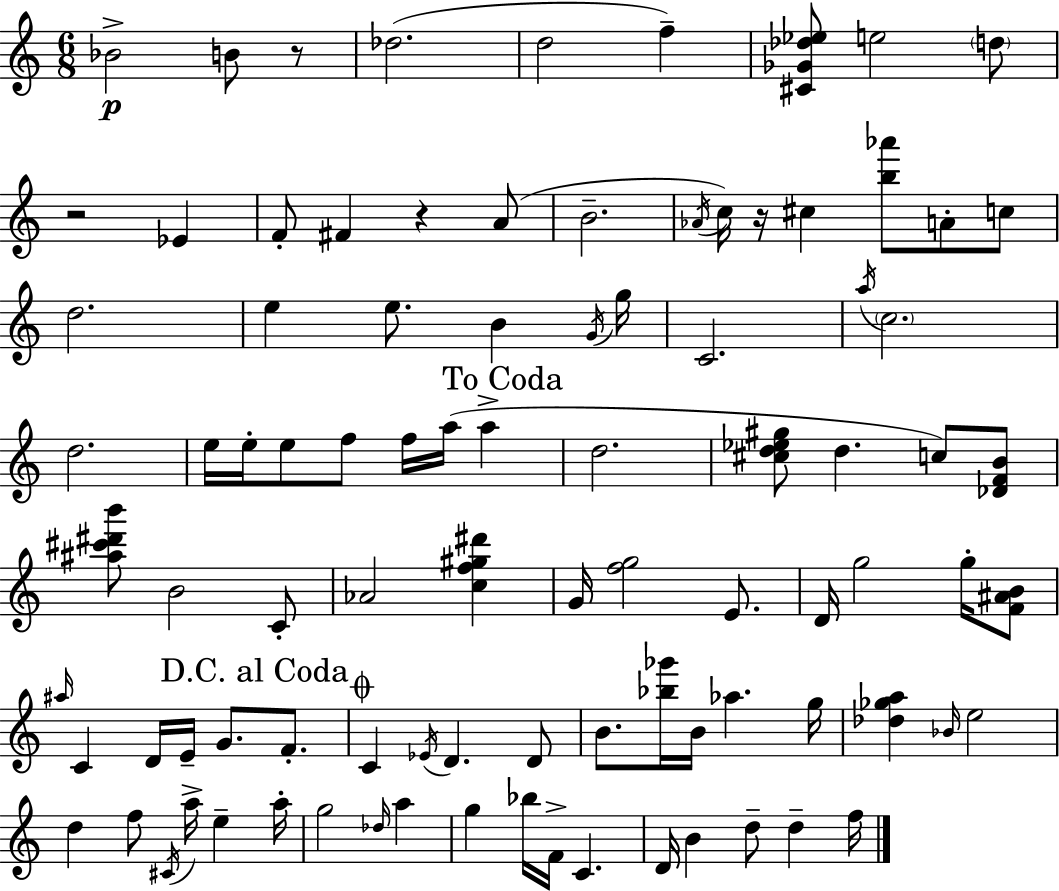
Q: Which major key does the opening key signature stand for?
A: C major